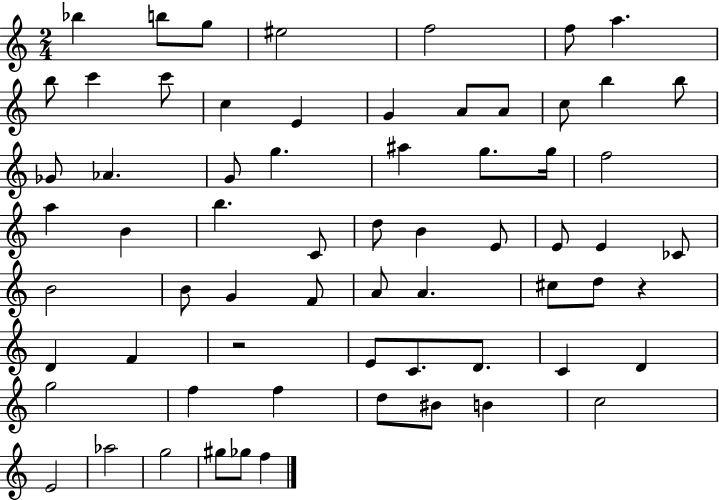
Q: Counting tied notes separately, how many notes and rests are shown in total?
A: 66